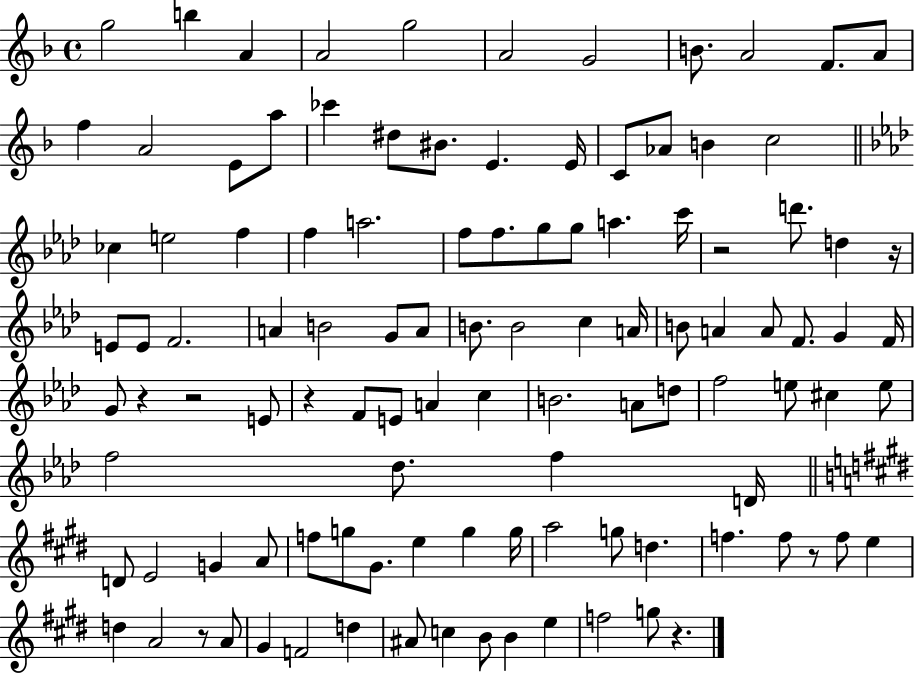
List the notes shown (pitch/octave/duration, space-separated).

G5/h B5/q A4/q A4/h G5/h A4/h G4/h B4/e. A4/h F4/e. A4/e F5/q A4/h E4/e A5/e Cb6/q D#5/e B#4/e. E4/q. E4/s C4/e Ab4/e B4/q C5/h Cb5/q E5/h F5/q F5/q A5/h. F5/e F5/e. G5/e G5/e A5/q. C6/s R/h D6/e. D5/q R/s E4/e E4/e F4/h. A4/q B4/h G4/e A4/e B4/e. B4/h C5/q A4/s B4/e A4/q A4/e F4/e. G4/q F4/s G4/e R/q R/h E4/e R/q F4/e E4/e A4/q C5/q B4/h. A4/e D5/e F5/h E5/e C#5/q E5/e F5/h Db5/e. F5/q D4/s D4/e E4/h G4/q A4/e F5/e G5/e G#4/e. E5/q G5/q G5/s A5/h G5/e D5/q. F5/q. F5/e R/e F5/e E5/q D5/q A4/h R/e A4/e G#4/q F4/h D5/q A#4/e C5/q B4/e B4/q E5/q F5/h G5/e R/q.